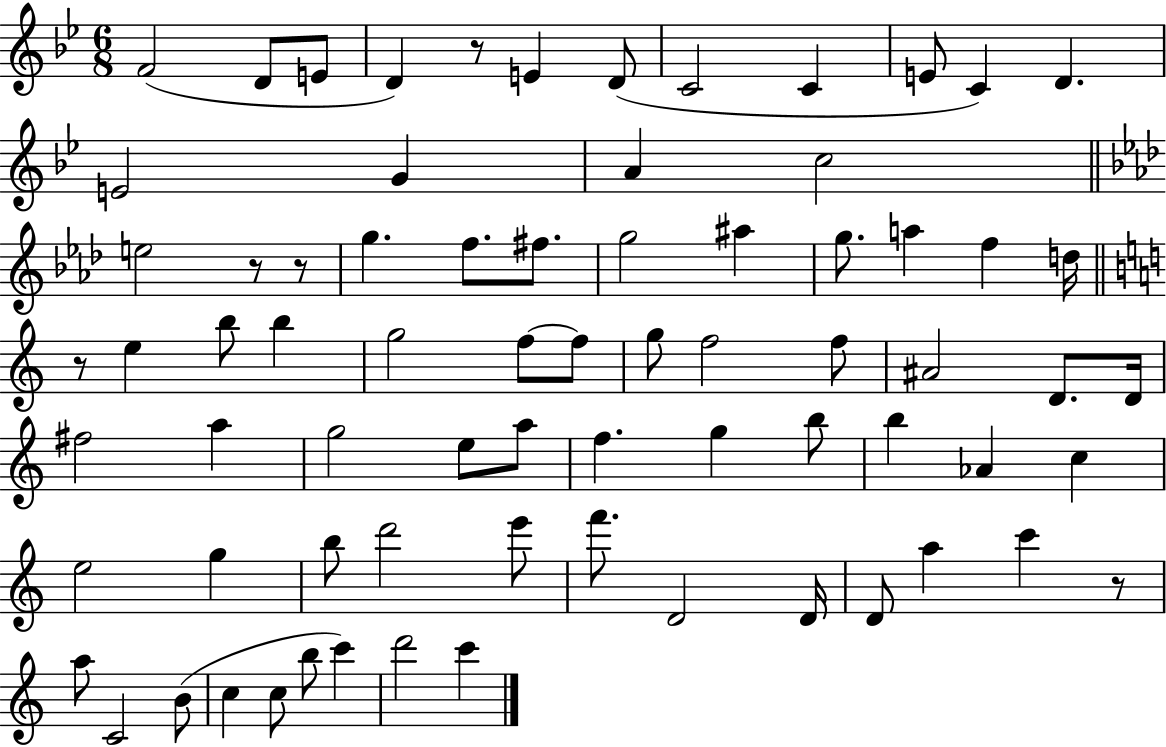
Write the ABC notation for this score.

X:1
T:
M:6/8
L:1/8
K:Bb
(F4 D =E | D2) z =E2 (D | C4 C2 | =E C2) D3 |
=E4 G2 | A2 c4 ||
K:Fm
=e4 z z | g3 f3/2 ^f3/2 | g4 ^a2 | g3/2 =a2 f2 =d/2 ||
K:C
z e2 b b2 | g4 f- f | g f4 f | ^A4 D3/2 D/2 |
^f4 a2 | g4 e a | f3 g2 b | b2 _A2 c2 |
e4 g2 | b d'4 e' | f'3/2 D4 D/2 | D a2 c'2 z |
a C4 (B | c2 c b c'2) | d'4 c'2 |]